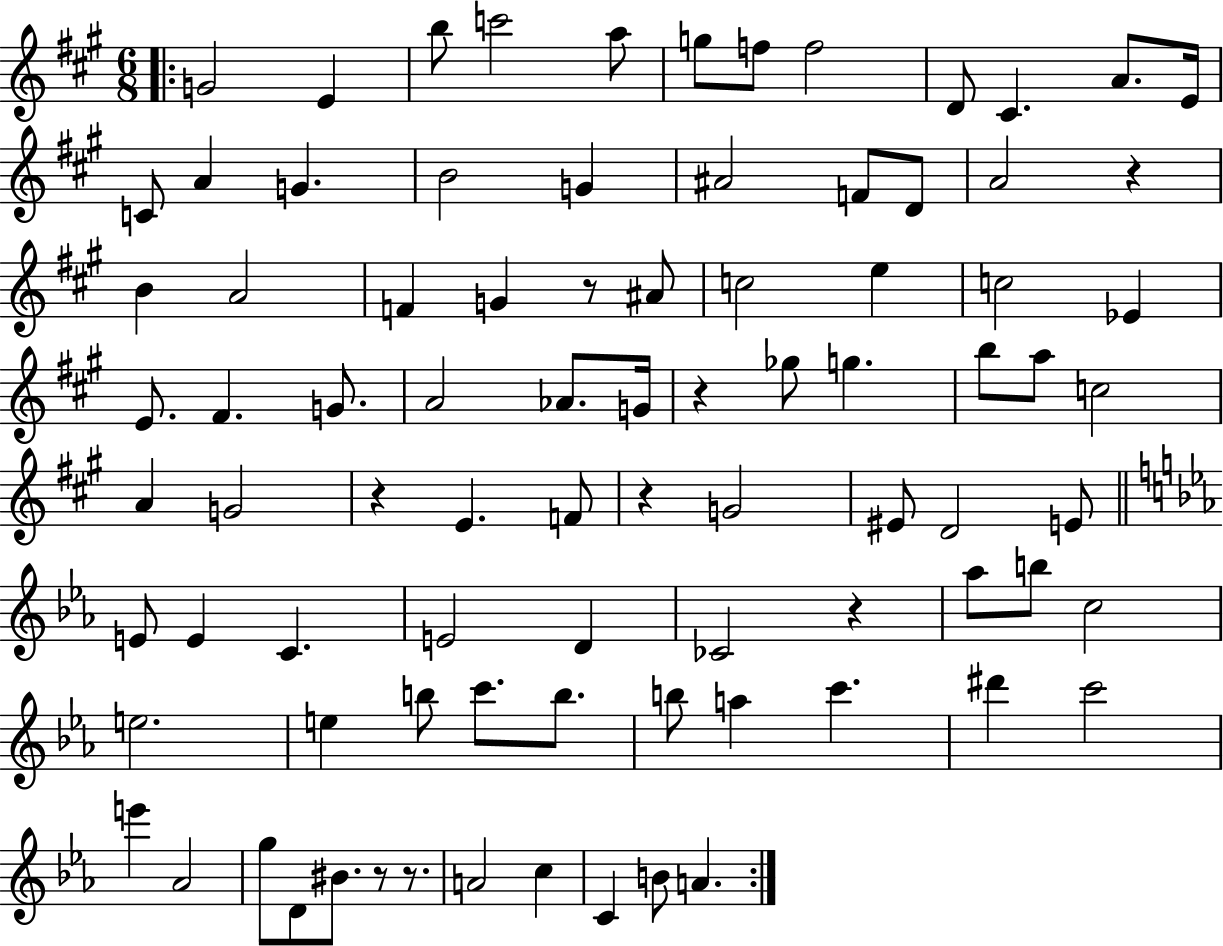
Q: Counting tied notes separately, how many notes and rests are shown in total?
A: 86